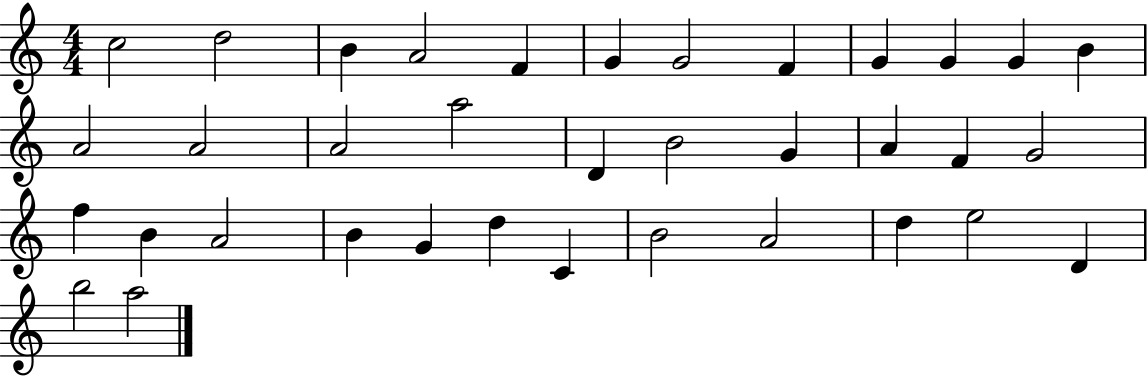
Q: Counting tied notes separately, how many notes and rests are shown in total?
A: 36